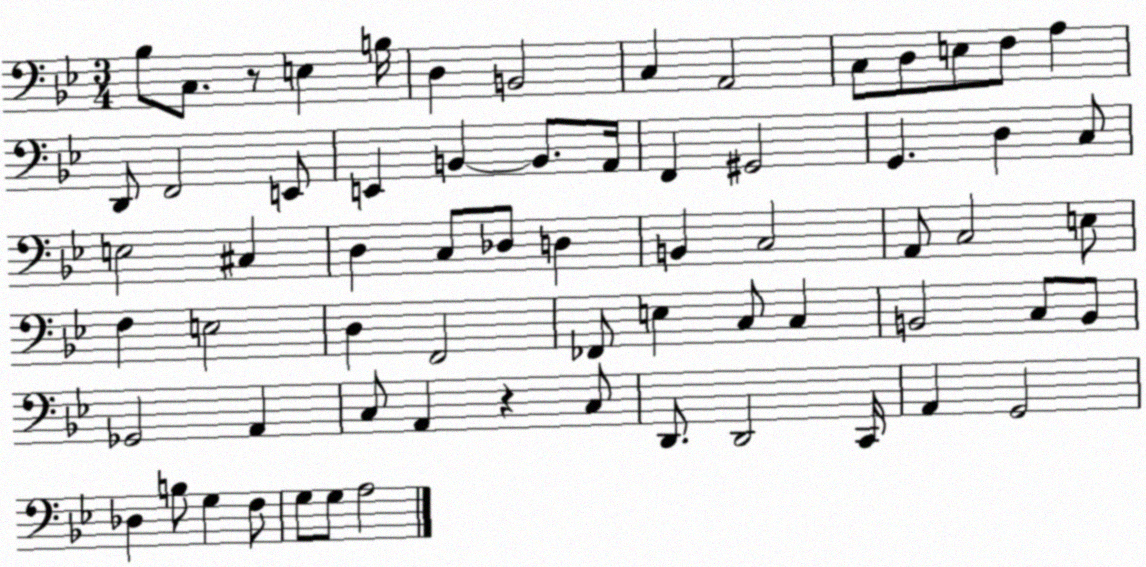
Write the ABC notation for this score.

X:1
T:
M:3/4
L:1/8
K:Bb clef=bass
B, C,3/2 z =E,2 =B,/2 | D,2 =B,,4 | C,2 A,,4 | C, D, =E, F, A,2 |
D,, F,,4 =E,, | =E,,2 =B,,2- =B,,3/2 A,,/2 | F,,2 ^G,,4 | G,,3 D,2 C, |
=E,4 ^C,2 | D,2 C, _D, =D,2 | =B,,2 C,4 | A,, C,4 =E, |
F,2 =E,4 | D,2 F,,4 | _F,, =E,2 C, C,2 | =B,,4 C, =B,, |
_G,,4 A,,2 | C, A,,2 z2 C, | D,,3/2 D,,4 C,,/2 | A,,2 G,,4 |
_D,2 =B, G,2 F, | G, G, A,4 |]